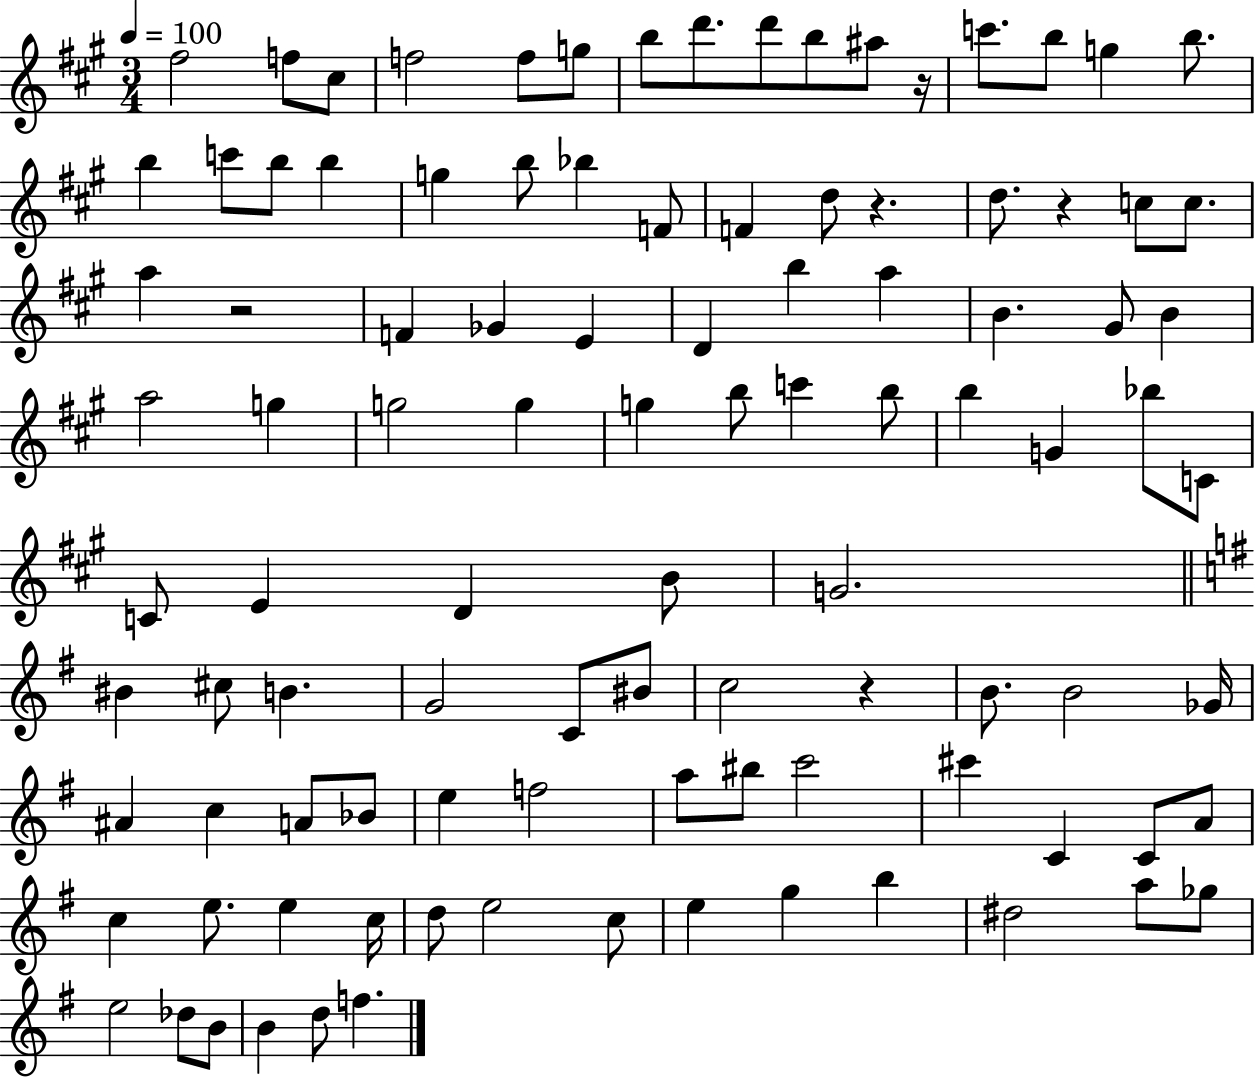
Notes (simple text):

F#5/h F5/e C#5/e F5/h F5/e G5/e B5/e D6/e. D6/e B5/e A#5/e R/s C6/e. B5/e G5/q B5/e. B5/q C6/e B5/e B5/q G5/q B5/e Bb5/q F4/e F4/q D5/e R/q. D5/e. R/q C5/e C5/e. A5/q R/h F4/q Gb4/q E4/q D4/q B5/q A5/q B4/q. G#4/e B4/q A5/h G5/q G5/h G5/q G5/q B5/e C6/q B5/e B5/q G4/q Bb5/e C4/e C4/e E4/q D4/q B4/e G4/h. B#4/q C#5/e B4/q. G4/h C4/e B#4/e C5/h R/q B4/e. B4/h Gb4/s A#4/q C5/q A4/e Bb4/e E5/q F5/h A5/e B#5/e C6/h C#6/q C4/q C4/e A4/e C5/q E5/e. E5/q C5/s D5/e E5/h C5/e E5/q G5/q B5/q D#5/h A5/e Gb5/e E5/h Db5/e B4/e B4/q D5/e F5/q.